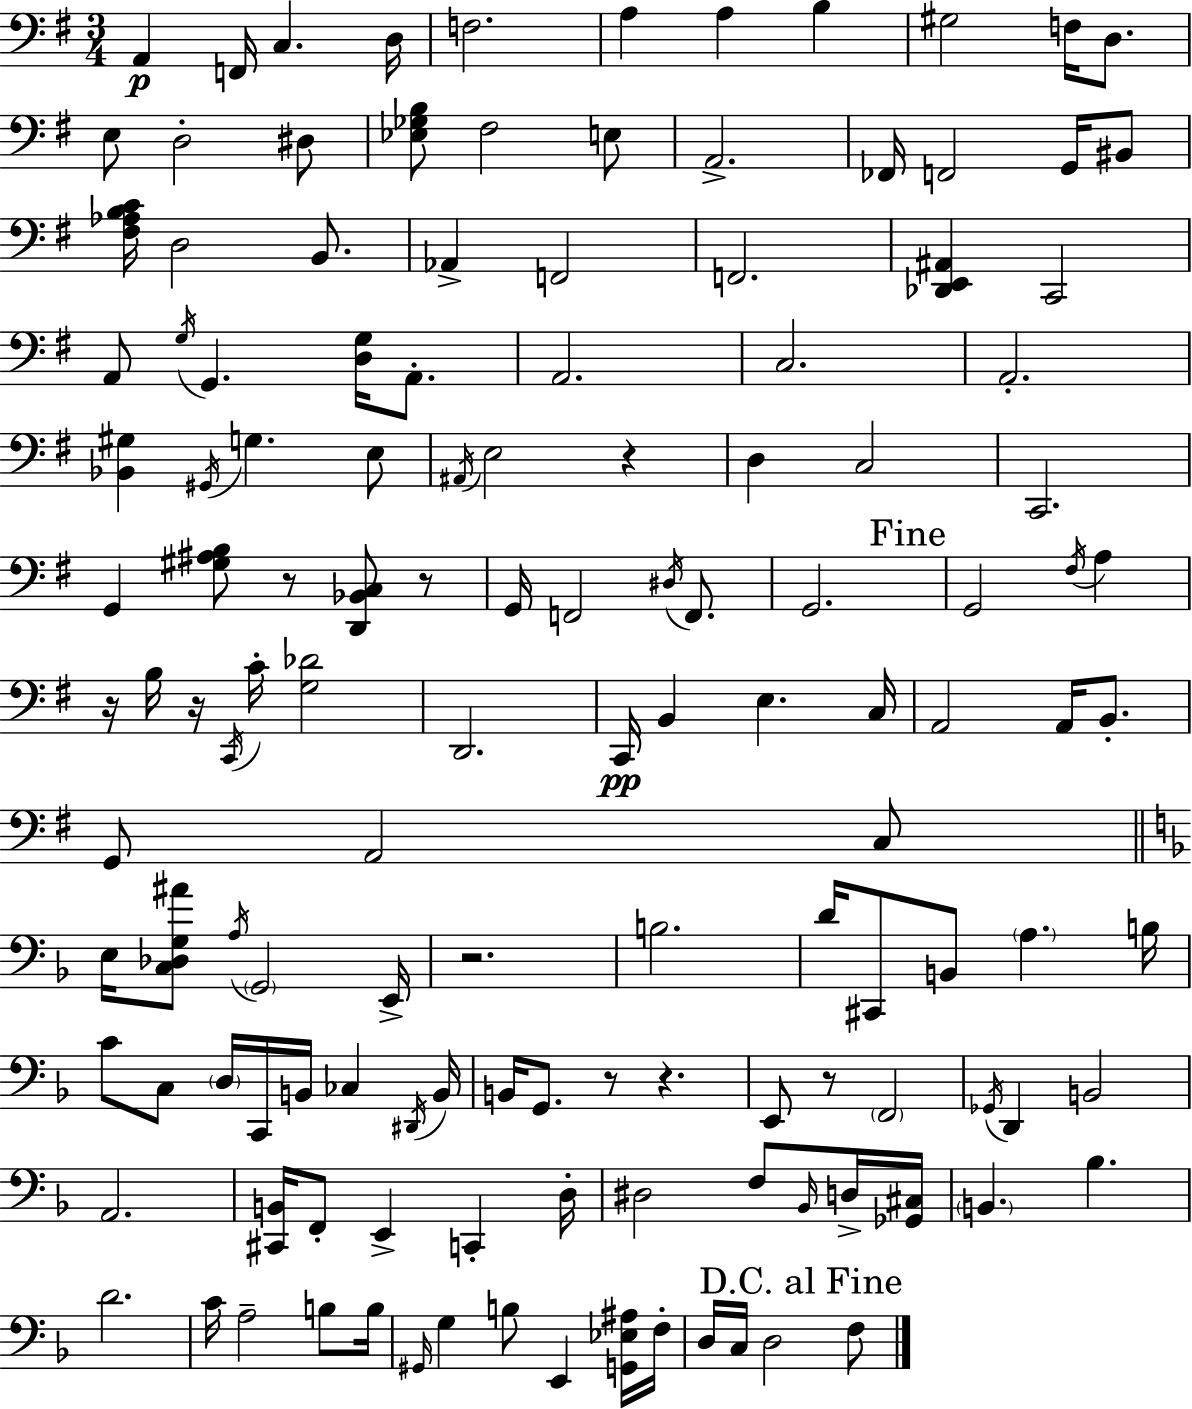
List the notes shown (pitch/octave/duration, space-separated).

A2/q F2/s C3/q. D3/s F3/h. A3/q A3/q B3/q G#3/h F3/s D3/e. E3/e D3/h D#3/e [Eb3,Gb3,B3]/e F#3/h E3/e A2/h. Fb2/s F2/h G2/s B#2/e [F#3,Ab3,B3,C4]/s D3/h B2/e. Ab2/q F2/h F2/h. [Db2,E2,A#2]/q C2/h A2/e {G3/s} G2/q. [D3,G3]/s A2/e. A2/h. C3/h. A2/h. [Bb2,G#3]/q {G#2/s} G3/q. E3/e {A#2/s} E3/h R/q D3/q C3/h C2/h. G2/q [G#3,A#3,B3]/e R/e [D2,Bb2,C3]/e R/e G2/s F2/h {D#3/s} F2/e. G2/h. G2/h {F#3/s} A3/q R/s B3/s R/s {C2/s} C4/s [G3,Db4]/h D2/h. C2/s B2/q E3/q. C3/s A2/h A2/s B2/e. G2/e A2/h C3/e E3/s [C3,Db3,G3,A#4]/e {A3/s} G2/h E2/s R/h. B3/h. D4/s C#2/e B2/e A3/q. B3/s C4/e C3/e D3/s C2/s B2/s Cb3/q {D#2/s} B2/s B2/s G2/e. R/e R/q. E2/e R/e F2/h {Gb2/s} D2/q B2/h A2/h. [C#2,B2]/s F2/e E2/q C2/q D3/s D#3/h F3/e {Bb2/s} D3/s [Gb2,C#3]/s B2/q. Bb3/q. D4/h. C4/s A3/h B3/e B3/s {G#2/s} G3/q B3/e E2/q [G2,Eb3,A#3]/s F3/s D3/s C3/s D3/h F3/e